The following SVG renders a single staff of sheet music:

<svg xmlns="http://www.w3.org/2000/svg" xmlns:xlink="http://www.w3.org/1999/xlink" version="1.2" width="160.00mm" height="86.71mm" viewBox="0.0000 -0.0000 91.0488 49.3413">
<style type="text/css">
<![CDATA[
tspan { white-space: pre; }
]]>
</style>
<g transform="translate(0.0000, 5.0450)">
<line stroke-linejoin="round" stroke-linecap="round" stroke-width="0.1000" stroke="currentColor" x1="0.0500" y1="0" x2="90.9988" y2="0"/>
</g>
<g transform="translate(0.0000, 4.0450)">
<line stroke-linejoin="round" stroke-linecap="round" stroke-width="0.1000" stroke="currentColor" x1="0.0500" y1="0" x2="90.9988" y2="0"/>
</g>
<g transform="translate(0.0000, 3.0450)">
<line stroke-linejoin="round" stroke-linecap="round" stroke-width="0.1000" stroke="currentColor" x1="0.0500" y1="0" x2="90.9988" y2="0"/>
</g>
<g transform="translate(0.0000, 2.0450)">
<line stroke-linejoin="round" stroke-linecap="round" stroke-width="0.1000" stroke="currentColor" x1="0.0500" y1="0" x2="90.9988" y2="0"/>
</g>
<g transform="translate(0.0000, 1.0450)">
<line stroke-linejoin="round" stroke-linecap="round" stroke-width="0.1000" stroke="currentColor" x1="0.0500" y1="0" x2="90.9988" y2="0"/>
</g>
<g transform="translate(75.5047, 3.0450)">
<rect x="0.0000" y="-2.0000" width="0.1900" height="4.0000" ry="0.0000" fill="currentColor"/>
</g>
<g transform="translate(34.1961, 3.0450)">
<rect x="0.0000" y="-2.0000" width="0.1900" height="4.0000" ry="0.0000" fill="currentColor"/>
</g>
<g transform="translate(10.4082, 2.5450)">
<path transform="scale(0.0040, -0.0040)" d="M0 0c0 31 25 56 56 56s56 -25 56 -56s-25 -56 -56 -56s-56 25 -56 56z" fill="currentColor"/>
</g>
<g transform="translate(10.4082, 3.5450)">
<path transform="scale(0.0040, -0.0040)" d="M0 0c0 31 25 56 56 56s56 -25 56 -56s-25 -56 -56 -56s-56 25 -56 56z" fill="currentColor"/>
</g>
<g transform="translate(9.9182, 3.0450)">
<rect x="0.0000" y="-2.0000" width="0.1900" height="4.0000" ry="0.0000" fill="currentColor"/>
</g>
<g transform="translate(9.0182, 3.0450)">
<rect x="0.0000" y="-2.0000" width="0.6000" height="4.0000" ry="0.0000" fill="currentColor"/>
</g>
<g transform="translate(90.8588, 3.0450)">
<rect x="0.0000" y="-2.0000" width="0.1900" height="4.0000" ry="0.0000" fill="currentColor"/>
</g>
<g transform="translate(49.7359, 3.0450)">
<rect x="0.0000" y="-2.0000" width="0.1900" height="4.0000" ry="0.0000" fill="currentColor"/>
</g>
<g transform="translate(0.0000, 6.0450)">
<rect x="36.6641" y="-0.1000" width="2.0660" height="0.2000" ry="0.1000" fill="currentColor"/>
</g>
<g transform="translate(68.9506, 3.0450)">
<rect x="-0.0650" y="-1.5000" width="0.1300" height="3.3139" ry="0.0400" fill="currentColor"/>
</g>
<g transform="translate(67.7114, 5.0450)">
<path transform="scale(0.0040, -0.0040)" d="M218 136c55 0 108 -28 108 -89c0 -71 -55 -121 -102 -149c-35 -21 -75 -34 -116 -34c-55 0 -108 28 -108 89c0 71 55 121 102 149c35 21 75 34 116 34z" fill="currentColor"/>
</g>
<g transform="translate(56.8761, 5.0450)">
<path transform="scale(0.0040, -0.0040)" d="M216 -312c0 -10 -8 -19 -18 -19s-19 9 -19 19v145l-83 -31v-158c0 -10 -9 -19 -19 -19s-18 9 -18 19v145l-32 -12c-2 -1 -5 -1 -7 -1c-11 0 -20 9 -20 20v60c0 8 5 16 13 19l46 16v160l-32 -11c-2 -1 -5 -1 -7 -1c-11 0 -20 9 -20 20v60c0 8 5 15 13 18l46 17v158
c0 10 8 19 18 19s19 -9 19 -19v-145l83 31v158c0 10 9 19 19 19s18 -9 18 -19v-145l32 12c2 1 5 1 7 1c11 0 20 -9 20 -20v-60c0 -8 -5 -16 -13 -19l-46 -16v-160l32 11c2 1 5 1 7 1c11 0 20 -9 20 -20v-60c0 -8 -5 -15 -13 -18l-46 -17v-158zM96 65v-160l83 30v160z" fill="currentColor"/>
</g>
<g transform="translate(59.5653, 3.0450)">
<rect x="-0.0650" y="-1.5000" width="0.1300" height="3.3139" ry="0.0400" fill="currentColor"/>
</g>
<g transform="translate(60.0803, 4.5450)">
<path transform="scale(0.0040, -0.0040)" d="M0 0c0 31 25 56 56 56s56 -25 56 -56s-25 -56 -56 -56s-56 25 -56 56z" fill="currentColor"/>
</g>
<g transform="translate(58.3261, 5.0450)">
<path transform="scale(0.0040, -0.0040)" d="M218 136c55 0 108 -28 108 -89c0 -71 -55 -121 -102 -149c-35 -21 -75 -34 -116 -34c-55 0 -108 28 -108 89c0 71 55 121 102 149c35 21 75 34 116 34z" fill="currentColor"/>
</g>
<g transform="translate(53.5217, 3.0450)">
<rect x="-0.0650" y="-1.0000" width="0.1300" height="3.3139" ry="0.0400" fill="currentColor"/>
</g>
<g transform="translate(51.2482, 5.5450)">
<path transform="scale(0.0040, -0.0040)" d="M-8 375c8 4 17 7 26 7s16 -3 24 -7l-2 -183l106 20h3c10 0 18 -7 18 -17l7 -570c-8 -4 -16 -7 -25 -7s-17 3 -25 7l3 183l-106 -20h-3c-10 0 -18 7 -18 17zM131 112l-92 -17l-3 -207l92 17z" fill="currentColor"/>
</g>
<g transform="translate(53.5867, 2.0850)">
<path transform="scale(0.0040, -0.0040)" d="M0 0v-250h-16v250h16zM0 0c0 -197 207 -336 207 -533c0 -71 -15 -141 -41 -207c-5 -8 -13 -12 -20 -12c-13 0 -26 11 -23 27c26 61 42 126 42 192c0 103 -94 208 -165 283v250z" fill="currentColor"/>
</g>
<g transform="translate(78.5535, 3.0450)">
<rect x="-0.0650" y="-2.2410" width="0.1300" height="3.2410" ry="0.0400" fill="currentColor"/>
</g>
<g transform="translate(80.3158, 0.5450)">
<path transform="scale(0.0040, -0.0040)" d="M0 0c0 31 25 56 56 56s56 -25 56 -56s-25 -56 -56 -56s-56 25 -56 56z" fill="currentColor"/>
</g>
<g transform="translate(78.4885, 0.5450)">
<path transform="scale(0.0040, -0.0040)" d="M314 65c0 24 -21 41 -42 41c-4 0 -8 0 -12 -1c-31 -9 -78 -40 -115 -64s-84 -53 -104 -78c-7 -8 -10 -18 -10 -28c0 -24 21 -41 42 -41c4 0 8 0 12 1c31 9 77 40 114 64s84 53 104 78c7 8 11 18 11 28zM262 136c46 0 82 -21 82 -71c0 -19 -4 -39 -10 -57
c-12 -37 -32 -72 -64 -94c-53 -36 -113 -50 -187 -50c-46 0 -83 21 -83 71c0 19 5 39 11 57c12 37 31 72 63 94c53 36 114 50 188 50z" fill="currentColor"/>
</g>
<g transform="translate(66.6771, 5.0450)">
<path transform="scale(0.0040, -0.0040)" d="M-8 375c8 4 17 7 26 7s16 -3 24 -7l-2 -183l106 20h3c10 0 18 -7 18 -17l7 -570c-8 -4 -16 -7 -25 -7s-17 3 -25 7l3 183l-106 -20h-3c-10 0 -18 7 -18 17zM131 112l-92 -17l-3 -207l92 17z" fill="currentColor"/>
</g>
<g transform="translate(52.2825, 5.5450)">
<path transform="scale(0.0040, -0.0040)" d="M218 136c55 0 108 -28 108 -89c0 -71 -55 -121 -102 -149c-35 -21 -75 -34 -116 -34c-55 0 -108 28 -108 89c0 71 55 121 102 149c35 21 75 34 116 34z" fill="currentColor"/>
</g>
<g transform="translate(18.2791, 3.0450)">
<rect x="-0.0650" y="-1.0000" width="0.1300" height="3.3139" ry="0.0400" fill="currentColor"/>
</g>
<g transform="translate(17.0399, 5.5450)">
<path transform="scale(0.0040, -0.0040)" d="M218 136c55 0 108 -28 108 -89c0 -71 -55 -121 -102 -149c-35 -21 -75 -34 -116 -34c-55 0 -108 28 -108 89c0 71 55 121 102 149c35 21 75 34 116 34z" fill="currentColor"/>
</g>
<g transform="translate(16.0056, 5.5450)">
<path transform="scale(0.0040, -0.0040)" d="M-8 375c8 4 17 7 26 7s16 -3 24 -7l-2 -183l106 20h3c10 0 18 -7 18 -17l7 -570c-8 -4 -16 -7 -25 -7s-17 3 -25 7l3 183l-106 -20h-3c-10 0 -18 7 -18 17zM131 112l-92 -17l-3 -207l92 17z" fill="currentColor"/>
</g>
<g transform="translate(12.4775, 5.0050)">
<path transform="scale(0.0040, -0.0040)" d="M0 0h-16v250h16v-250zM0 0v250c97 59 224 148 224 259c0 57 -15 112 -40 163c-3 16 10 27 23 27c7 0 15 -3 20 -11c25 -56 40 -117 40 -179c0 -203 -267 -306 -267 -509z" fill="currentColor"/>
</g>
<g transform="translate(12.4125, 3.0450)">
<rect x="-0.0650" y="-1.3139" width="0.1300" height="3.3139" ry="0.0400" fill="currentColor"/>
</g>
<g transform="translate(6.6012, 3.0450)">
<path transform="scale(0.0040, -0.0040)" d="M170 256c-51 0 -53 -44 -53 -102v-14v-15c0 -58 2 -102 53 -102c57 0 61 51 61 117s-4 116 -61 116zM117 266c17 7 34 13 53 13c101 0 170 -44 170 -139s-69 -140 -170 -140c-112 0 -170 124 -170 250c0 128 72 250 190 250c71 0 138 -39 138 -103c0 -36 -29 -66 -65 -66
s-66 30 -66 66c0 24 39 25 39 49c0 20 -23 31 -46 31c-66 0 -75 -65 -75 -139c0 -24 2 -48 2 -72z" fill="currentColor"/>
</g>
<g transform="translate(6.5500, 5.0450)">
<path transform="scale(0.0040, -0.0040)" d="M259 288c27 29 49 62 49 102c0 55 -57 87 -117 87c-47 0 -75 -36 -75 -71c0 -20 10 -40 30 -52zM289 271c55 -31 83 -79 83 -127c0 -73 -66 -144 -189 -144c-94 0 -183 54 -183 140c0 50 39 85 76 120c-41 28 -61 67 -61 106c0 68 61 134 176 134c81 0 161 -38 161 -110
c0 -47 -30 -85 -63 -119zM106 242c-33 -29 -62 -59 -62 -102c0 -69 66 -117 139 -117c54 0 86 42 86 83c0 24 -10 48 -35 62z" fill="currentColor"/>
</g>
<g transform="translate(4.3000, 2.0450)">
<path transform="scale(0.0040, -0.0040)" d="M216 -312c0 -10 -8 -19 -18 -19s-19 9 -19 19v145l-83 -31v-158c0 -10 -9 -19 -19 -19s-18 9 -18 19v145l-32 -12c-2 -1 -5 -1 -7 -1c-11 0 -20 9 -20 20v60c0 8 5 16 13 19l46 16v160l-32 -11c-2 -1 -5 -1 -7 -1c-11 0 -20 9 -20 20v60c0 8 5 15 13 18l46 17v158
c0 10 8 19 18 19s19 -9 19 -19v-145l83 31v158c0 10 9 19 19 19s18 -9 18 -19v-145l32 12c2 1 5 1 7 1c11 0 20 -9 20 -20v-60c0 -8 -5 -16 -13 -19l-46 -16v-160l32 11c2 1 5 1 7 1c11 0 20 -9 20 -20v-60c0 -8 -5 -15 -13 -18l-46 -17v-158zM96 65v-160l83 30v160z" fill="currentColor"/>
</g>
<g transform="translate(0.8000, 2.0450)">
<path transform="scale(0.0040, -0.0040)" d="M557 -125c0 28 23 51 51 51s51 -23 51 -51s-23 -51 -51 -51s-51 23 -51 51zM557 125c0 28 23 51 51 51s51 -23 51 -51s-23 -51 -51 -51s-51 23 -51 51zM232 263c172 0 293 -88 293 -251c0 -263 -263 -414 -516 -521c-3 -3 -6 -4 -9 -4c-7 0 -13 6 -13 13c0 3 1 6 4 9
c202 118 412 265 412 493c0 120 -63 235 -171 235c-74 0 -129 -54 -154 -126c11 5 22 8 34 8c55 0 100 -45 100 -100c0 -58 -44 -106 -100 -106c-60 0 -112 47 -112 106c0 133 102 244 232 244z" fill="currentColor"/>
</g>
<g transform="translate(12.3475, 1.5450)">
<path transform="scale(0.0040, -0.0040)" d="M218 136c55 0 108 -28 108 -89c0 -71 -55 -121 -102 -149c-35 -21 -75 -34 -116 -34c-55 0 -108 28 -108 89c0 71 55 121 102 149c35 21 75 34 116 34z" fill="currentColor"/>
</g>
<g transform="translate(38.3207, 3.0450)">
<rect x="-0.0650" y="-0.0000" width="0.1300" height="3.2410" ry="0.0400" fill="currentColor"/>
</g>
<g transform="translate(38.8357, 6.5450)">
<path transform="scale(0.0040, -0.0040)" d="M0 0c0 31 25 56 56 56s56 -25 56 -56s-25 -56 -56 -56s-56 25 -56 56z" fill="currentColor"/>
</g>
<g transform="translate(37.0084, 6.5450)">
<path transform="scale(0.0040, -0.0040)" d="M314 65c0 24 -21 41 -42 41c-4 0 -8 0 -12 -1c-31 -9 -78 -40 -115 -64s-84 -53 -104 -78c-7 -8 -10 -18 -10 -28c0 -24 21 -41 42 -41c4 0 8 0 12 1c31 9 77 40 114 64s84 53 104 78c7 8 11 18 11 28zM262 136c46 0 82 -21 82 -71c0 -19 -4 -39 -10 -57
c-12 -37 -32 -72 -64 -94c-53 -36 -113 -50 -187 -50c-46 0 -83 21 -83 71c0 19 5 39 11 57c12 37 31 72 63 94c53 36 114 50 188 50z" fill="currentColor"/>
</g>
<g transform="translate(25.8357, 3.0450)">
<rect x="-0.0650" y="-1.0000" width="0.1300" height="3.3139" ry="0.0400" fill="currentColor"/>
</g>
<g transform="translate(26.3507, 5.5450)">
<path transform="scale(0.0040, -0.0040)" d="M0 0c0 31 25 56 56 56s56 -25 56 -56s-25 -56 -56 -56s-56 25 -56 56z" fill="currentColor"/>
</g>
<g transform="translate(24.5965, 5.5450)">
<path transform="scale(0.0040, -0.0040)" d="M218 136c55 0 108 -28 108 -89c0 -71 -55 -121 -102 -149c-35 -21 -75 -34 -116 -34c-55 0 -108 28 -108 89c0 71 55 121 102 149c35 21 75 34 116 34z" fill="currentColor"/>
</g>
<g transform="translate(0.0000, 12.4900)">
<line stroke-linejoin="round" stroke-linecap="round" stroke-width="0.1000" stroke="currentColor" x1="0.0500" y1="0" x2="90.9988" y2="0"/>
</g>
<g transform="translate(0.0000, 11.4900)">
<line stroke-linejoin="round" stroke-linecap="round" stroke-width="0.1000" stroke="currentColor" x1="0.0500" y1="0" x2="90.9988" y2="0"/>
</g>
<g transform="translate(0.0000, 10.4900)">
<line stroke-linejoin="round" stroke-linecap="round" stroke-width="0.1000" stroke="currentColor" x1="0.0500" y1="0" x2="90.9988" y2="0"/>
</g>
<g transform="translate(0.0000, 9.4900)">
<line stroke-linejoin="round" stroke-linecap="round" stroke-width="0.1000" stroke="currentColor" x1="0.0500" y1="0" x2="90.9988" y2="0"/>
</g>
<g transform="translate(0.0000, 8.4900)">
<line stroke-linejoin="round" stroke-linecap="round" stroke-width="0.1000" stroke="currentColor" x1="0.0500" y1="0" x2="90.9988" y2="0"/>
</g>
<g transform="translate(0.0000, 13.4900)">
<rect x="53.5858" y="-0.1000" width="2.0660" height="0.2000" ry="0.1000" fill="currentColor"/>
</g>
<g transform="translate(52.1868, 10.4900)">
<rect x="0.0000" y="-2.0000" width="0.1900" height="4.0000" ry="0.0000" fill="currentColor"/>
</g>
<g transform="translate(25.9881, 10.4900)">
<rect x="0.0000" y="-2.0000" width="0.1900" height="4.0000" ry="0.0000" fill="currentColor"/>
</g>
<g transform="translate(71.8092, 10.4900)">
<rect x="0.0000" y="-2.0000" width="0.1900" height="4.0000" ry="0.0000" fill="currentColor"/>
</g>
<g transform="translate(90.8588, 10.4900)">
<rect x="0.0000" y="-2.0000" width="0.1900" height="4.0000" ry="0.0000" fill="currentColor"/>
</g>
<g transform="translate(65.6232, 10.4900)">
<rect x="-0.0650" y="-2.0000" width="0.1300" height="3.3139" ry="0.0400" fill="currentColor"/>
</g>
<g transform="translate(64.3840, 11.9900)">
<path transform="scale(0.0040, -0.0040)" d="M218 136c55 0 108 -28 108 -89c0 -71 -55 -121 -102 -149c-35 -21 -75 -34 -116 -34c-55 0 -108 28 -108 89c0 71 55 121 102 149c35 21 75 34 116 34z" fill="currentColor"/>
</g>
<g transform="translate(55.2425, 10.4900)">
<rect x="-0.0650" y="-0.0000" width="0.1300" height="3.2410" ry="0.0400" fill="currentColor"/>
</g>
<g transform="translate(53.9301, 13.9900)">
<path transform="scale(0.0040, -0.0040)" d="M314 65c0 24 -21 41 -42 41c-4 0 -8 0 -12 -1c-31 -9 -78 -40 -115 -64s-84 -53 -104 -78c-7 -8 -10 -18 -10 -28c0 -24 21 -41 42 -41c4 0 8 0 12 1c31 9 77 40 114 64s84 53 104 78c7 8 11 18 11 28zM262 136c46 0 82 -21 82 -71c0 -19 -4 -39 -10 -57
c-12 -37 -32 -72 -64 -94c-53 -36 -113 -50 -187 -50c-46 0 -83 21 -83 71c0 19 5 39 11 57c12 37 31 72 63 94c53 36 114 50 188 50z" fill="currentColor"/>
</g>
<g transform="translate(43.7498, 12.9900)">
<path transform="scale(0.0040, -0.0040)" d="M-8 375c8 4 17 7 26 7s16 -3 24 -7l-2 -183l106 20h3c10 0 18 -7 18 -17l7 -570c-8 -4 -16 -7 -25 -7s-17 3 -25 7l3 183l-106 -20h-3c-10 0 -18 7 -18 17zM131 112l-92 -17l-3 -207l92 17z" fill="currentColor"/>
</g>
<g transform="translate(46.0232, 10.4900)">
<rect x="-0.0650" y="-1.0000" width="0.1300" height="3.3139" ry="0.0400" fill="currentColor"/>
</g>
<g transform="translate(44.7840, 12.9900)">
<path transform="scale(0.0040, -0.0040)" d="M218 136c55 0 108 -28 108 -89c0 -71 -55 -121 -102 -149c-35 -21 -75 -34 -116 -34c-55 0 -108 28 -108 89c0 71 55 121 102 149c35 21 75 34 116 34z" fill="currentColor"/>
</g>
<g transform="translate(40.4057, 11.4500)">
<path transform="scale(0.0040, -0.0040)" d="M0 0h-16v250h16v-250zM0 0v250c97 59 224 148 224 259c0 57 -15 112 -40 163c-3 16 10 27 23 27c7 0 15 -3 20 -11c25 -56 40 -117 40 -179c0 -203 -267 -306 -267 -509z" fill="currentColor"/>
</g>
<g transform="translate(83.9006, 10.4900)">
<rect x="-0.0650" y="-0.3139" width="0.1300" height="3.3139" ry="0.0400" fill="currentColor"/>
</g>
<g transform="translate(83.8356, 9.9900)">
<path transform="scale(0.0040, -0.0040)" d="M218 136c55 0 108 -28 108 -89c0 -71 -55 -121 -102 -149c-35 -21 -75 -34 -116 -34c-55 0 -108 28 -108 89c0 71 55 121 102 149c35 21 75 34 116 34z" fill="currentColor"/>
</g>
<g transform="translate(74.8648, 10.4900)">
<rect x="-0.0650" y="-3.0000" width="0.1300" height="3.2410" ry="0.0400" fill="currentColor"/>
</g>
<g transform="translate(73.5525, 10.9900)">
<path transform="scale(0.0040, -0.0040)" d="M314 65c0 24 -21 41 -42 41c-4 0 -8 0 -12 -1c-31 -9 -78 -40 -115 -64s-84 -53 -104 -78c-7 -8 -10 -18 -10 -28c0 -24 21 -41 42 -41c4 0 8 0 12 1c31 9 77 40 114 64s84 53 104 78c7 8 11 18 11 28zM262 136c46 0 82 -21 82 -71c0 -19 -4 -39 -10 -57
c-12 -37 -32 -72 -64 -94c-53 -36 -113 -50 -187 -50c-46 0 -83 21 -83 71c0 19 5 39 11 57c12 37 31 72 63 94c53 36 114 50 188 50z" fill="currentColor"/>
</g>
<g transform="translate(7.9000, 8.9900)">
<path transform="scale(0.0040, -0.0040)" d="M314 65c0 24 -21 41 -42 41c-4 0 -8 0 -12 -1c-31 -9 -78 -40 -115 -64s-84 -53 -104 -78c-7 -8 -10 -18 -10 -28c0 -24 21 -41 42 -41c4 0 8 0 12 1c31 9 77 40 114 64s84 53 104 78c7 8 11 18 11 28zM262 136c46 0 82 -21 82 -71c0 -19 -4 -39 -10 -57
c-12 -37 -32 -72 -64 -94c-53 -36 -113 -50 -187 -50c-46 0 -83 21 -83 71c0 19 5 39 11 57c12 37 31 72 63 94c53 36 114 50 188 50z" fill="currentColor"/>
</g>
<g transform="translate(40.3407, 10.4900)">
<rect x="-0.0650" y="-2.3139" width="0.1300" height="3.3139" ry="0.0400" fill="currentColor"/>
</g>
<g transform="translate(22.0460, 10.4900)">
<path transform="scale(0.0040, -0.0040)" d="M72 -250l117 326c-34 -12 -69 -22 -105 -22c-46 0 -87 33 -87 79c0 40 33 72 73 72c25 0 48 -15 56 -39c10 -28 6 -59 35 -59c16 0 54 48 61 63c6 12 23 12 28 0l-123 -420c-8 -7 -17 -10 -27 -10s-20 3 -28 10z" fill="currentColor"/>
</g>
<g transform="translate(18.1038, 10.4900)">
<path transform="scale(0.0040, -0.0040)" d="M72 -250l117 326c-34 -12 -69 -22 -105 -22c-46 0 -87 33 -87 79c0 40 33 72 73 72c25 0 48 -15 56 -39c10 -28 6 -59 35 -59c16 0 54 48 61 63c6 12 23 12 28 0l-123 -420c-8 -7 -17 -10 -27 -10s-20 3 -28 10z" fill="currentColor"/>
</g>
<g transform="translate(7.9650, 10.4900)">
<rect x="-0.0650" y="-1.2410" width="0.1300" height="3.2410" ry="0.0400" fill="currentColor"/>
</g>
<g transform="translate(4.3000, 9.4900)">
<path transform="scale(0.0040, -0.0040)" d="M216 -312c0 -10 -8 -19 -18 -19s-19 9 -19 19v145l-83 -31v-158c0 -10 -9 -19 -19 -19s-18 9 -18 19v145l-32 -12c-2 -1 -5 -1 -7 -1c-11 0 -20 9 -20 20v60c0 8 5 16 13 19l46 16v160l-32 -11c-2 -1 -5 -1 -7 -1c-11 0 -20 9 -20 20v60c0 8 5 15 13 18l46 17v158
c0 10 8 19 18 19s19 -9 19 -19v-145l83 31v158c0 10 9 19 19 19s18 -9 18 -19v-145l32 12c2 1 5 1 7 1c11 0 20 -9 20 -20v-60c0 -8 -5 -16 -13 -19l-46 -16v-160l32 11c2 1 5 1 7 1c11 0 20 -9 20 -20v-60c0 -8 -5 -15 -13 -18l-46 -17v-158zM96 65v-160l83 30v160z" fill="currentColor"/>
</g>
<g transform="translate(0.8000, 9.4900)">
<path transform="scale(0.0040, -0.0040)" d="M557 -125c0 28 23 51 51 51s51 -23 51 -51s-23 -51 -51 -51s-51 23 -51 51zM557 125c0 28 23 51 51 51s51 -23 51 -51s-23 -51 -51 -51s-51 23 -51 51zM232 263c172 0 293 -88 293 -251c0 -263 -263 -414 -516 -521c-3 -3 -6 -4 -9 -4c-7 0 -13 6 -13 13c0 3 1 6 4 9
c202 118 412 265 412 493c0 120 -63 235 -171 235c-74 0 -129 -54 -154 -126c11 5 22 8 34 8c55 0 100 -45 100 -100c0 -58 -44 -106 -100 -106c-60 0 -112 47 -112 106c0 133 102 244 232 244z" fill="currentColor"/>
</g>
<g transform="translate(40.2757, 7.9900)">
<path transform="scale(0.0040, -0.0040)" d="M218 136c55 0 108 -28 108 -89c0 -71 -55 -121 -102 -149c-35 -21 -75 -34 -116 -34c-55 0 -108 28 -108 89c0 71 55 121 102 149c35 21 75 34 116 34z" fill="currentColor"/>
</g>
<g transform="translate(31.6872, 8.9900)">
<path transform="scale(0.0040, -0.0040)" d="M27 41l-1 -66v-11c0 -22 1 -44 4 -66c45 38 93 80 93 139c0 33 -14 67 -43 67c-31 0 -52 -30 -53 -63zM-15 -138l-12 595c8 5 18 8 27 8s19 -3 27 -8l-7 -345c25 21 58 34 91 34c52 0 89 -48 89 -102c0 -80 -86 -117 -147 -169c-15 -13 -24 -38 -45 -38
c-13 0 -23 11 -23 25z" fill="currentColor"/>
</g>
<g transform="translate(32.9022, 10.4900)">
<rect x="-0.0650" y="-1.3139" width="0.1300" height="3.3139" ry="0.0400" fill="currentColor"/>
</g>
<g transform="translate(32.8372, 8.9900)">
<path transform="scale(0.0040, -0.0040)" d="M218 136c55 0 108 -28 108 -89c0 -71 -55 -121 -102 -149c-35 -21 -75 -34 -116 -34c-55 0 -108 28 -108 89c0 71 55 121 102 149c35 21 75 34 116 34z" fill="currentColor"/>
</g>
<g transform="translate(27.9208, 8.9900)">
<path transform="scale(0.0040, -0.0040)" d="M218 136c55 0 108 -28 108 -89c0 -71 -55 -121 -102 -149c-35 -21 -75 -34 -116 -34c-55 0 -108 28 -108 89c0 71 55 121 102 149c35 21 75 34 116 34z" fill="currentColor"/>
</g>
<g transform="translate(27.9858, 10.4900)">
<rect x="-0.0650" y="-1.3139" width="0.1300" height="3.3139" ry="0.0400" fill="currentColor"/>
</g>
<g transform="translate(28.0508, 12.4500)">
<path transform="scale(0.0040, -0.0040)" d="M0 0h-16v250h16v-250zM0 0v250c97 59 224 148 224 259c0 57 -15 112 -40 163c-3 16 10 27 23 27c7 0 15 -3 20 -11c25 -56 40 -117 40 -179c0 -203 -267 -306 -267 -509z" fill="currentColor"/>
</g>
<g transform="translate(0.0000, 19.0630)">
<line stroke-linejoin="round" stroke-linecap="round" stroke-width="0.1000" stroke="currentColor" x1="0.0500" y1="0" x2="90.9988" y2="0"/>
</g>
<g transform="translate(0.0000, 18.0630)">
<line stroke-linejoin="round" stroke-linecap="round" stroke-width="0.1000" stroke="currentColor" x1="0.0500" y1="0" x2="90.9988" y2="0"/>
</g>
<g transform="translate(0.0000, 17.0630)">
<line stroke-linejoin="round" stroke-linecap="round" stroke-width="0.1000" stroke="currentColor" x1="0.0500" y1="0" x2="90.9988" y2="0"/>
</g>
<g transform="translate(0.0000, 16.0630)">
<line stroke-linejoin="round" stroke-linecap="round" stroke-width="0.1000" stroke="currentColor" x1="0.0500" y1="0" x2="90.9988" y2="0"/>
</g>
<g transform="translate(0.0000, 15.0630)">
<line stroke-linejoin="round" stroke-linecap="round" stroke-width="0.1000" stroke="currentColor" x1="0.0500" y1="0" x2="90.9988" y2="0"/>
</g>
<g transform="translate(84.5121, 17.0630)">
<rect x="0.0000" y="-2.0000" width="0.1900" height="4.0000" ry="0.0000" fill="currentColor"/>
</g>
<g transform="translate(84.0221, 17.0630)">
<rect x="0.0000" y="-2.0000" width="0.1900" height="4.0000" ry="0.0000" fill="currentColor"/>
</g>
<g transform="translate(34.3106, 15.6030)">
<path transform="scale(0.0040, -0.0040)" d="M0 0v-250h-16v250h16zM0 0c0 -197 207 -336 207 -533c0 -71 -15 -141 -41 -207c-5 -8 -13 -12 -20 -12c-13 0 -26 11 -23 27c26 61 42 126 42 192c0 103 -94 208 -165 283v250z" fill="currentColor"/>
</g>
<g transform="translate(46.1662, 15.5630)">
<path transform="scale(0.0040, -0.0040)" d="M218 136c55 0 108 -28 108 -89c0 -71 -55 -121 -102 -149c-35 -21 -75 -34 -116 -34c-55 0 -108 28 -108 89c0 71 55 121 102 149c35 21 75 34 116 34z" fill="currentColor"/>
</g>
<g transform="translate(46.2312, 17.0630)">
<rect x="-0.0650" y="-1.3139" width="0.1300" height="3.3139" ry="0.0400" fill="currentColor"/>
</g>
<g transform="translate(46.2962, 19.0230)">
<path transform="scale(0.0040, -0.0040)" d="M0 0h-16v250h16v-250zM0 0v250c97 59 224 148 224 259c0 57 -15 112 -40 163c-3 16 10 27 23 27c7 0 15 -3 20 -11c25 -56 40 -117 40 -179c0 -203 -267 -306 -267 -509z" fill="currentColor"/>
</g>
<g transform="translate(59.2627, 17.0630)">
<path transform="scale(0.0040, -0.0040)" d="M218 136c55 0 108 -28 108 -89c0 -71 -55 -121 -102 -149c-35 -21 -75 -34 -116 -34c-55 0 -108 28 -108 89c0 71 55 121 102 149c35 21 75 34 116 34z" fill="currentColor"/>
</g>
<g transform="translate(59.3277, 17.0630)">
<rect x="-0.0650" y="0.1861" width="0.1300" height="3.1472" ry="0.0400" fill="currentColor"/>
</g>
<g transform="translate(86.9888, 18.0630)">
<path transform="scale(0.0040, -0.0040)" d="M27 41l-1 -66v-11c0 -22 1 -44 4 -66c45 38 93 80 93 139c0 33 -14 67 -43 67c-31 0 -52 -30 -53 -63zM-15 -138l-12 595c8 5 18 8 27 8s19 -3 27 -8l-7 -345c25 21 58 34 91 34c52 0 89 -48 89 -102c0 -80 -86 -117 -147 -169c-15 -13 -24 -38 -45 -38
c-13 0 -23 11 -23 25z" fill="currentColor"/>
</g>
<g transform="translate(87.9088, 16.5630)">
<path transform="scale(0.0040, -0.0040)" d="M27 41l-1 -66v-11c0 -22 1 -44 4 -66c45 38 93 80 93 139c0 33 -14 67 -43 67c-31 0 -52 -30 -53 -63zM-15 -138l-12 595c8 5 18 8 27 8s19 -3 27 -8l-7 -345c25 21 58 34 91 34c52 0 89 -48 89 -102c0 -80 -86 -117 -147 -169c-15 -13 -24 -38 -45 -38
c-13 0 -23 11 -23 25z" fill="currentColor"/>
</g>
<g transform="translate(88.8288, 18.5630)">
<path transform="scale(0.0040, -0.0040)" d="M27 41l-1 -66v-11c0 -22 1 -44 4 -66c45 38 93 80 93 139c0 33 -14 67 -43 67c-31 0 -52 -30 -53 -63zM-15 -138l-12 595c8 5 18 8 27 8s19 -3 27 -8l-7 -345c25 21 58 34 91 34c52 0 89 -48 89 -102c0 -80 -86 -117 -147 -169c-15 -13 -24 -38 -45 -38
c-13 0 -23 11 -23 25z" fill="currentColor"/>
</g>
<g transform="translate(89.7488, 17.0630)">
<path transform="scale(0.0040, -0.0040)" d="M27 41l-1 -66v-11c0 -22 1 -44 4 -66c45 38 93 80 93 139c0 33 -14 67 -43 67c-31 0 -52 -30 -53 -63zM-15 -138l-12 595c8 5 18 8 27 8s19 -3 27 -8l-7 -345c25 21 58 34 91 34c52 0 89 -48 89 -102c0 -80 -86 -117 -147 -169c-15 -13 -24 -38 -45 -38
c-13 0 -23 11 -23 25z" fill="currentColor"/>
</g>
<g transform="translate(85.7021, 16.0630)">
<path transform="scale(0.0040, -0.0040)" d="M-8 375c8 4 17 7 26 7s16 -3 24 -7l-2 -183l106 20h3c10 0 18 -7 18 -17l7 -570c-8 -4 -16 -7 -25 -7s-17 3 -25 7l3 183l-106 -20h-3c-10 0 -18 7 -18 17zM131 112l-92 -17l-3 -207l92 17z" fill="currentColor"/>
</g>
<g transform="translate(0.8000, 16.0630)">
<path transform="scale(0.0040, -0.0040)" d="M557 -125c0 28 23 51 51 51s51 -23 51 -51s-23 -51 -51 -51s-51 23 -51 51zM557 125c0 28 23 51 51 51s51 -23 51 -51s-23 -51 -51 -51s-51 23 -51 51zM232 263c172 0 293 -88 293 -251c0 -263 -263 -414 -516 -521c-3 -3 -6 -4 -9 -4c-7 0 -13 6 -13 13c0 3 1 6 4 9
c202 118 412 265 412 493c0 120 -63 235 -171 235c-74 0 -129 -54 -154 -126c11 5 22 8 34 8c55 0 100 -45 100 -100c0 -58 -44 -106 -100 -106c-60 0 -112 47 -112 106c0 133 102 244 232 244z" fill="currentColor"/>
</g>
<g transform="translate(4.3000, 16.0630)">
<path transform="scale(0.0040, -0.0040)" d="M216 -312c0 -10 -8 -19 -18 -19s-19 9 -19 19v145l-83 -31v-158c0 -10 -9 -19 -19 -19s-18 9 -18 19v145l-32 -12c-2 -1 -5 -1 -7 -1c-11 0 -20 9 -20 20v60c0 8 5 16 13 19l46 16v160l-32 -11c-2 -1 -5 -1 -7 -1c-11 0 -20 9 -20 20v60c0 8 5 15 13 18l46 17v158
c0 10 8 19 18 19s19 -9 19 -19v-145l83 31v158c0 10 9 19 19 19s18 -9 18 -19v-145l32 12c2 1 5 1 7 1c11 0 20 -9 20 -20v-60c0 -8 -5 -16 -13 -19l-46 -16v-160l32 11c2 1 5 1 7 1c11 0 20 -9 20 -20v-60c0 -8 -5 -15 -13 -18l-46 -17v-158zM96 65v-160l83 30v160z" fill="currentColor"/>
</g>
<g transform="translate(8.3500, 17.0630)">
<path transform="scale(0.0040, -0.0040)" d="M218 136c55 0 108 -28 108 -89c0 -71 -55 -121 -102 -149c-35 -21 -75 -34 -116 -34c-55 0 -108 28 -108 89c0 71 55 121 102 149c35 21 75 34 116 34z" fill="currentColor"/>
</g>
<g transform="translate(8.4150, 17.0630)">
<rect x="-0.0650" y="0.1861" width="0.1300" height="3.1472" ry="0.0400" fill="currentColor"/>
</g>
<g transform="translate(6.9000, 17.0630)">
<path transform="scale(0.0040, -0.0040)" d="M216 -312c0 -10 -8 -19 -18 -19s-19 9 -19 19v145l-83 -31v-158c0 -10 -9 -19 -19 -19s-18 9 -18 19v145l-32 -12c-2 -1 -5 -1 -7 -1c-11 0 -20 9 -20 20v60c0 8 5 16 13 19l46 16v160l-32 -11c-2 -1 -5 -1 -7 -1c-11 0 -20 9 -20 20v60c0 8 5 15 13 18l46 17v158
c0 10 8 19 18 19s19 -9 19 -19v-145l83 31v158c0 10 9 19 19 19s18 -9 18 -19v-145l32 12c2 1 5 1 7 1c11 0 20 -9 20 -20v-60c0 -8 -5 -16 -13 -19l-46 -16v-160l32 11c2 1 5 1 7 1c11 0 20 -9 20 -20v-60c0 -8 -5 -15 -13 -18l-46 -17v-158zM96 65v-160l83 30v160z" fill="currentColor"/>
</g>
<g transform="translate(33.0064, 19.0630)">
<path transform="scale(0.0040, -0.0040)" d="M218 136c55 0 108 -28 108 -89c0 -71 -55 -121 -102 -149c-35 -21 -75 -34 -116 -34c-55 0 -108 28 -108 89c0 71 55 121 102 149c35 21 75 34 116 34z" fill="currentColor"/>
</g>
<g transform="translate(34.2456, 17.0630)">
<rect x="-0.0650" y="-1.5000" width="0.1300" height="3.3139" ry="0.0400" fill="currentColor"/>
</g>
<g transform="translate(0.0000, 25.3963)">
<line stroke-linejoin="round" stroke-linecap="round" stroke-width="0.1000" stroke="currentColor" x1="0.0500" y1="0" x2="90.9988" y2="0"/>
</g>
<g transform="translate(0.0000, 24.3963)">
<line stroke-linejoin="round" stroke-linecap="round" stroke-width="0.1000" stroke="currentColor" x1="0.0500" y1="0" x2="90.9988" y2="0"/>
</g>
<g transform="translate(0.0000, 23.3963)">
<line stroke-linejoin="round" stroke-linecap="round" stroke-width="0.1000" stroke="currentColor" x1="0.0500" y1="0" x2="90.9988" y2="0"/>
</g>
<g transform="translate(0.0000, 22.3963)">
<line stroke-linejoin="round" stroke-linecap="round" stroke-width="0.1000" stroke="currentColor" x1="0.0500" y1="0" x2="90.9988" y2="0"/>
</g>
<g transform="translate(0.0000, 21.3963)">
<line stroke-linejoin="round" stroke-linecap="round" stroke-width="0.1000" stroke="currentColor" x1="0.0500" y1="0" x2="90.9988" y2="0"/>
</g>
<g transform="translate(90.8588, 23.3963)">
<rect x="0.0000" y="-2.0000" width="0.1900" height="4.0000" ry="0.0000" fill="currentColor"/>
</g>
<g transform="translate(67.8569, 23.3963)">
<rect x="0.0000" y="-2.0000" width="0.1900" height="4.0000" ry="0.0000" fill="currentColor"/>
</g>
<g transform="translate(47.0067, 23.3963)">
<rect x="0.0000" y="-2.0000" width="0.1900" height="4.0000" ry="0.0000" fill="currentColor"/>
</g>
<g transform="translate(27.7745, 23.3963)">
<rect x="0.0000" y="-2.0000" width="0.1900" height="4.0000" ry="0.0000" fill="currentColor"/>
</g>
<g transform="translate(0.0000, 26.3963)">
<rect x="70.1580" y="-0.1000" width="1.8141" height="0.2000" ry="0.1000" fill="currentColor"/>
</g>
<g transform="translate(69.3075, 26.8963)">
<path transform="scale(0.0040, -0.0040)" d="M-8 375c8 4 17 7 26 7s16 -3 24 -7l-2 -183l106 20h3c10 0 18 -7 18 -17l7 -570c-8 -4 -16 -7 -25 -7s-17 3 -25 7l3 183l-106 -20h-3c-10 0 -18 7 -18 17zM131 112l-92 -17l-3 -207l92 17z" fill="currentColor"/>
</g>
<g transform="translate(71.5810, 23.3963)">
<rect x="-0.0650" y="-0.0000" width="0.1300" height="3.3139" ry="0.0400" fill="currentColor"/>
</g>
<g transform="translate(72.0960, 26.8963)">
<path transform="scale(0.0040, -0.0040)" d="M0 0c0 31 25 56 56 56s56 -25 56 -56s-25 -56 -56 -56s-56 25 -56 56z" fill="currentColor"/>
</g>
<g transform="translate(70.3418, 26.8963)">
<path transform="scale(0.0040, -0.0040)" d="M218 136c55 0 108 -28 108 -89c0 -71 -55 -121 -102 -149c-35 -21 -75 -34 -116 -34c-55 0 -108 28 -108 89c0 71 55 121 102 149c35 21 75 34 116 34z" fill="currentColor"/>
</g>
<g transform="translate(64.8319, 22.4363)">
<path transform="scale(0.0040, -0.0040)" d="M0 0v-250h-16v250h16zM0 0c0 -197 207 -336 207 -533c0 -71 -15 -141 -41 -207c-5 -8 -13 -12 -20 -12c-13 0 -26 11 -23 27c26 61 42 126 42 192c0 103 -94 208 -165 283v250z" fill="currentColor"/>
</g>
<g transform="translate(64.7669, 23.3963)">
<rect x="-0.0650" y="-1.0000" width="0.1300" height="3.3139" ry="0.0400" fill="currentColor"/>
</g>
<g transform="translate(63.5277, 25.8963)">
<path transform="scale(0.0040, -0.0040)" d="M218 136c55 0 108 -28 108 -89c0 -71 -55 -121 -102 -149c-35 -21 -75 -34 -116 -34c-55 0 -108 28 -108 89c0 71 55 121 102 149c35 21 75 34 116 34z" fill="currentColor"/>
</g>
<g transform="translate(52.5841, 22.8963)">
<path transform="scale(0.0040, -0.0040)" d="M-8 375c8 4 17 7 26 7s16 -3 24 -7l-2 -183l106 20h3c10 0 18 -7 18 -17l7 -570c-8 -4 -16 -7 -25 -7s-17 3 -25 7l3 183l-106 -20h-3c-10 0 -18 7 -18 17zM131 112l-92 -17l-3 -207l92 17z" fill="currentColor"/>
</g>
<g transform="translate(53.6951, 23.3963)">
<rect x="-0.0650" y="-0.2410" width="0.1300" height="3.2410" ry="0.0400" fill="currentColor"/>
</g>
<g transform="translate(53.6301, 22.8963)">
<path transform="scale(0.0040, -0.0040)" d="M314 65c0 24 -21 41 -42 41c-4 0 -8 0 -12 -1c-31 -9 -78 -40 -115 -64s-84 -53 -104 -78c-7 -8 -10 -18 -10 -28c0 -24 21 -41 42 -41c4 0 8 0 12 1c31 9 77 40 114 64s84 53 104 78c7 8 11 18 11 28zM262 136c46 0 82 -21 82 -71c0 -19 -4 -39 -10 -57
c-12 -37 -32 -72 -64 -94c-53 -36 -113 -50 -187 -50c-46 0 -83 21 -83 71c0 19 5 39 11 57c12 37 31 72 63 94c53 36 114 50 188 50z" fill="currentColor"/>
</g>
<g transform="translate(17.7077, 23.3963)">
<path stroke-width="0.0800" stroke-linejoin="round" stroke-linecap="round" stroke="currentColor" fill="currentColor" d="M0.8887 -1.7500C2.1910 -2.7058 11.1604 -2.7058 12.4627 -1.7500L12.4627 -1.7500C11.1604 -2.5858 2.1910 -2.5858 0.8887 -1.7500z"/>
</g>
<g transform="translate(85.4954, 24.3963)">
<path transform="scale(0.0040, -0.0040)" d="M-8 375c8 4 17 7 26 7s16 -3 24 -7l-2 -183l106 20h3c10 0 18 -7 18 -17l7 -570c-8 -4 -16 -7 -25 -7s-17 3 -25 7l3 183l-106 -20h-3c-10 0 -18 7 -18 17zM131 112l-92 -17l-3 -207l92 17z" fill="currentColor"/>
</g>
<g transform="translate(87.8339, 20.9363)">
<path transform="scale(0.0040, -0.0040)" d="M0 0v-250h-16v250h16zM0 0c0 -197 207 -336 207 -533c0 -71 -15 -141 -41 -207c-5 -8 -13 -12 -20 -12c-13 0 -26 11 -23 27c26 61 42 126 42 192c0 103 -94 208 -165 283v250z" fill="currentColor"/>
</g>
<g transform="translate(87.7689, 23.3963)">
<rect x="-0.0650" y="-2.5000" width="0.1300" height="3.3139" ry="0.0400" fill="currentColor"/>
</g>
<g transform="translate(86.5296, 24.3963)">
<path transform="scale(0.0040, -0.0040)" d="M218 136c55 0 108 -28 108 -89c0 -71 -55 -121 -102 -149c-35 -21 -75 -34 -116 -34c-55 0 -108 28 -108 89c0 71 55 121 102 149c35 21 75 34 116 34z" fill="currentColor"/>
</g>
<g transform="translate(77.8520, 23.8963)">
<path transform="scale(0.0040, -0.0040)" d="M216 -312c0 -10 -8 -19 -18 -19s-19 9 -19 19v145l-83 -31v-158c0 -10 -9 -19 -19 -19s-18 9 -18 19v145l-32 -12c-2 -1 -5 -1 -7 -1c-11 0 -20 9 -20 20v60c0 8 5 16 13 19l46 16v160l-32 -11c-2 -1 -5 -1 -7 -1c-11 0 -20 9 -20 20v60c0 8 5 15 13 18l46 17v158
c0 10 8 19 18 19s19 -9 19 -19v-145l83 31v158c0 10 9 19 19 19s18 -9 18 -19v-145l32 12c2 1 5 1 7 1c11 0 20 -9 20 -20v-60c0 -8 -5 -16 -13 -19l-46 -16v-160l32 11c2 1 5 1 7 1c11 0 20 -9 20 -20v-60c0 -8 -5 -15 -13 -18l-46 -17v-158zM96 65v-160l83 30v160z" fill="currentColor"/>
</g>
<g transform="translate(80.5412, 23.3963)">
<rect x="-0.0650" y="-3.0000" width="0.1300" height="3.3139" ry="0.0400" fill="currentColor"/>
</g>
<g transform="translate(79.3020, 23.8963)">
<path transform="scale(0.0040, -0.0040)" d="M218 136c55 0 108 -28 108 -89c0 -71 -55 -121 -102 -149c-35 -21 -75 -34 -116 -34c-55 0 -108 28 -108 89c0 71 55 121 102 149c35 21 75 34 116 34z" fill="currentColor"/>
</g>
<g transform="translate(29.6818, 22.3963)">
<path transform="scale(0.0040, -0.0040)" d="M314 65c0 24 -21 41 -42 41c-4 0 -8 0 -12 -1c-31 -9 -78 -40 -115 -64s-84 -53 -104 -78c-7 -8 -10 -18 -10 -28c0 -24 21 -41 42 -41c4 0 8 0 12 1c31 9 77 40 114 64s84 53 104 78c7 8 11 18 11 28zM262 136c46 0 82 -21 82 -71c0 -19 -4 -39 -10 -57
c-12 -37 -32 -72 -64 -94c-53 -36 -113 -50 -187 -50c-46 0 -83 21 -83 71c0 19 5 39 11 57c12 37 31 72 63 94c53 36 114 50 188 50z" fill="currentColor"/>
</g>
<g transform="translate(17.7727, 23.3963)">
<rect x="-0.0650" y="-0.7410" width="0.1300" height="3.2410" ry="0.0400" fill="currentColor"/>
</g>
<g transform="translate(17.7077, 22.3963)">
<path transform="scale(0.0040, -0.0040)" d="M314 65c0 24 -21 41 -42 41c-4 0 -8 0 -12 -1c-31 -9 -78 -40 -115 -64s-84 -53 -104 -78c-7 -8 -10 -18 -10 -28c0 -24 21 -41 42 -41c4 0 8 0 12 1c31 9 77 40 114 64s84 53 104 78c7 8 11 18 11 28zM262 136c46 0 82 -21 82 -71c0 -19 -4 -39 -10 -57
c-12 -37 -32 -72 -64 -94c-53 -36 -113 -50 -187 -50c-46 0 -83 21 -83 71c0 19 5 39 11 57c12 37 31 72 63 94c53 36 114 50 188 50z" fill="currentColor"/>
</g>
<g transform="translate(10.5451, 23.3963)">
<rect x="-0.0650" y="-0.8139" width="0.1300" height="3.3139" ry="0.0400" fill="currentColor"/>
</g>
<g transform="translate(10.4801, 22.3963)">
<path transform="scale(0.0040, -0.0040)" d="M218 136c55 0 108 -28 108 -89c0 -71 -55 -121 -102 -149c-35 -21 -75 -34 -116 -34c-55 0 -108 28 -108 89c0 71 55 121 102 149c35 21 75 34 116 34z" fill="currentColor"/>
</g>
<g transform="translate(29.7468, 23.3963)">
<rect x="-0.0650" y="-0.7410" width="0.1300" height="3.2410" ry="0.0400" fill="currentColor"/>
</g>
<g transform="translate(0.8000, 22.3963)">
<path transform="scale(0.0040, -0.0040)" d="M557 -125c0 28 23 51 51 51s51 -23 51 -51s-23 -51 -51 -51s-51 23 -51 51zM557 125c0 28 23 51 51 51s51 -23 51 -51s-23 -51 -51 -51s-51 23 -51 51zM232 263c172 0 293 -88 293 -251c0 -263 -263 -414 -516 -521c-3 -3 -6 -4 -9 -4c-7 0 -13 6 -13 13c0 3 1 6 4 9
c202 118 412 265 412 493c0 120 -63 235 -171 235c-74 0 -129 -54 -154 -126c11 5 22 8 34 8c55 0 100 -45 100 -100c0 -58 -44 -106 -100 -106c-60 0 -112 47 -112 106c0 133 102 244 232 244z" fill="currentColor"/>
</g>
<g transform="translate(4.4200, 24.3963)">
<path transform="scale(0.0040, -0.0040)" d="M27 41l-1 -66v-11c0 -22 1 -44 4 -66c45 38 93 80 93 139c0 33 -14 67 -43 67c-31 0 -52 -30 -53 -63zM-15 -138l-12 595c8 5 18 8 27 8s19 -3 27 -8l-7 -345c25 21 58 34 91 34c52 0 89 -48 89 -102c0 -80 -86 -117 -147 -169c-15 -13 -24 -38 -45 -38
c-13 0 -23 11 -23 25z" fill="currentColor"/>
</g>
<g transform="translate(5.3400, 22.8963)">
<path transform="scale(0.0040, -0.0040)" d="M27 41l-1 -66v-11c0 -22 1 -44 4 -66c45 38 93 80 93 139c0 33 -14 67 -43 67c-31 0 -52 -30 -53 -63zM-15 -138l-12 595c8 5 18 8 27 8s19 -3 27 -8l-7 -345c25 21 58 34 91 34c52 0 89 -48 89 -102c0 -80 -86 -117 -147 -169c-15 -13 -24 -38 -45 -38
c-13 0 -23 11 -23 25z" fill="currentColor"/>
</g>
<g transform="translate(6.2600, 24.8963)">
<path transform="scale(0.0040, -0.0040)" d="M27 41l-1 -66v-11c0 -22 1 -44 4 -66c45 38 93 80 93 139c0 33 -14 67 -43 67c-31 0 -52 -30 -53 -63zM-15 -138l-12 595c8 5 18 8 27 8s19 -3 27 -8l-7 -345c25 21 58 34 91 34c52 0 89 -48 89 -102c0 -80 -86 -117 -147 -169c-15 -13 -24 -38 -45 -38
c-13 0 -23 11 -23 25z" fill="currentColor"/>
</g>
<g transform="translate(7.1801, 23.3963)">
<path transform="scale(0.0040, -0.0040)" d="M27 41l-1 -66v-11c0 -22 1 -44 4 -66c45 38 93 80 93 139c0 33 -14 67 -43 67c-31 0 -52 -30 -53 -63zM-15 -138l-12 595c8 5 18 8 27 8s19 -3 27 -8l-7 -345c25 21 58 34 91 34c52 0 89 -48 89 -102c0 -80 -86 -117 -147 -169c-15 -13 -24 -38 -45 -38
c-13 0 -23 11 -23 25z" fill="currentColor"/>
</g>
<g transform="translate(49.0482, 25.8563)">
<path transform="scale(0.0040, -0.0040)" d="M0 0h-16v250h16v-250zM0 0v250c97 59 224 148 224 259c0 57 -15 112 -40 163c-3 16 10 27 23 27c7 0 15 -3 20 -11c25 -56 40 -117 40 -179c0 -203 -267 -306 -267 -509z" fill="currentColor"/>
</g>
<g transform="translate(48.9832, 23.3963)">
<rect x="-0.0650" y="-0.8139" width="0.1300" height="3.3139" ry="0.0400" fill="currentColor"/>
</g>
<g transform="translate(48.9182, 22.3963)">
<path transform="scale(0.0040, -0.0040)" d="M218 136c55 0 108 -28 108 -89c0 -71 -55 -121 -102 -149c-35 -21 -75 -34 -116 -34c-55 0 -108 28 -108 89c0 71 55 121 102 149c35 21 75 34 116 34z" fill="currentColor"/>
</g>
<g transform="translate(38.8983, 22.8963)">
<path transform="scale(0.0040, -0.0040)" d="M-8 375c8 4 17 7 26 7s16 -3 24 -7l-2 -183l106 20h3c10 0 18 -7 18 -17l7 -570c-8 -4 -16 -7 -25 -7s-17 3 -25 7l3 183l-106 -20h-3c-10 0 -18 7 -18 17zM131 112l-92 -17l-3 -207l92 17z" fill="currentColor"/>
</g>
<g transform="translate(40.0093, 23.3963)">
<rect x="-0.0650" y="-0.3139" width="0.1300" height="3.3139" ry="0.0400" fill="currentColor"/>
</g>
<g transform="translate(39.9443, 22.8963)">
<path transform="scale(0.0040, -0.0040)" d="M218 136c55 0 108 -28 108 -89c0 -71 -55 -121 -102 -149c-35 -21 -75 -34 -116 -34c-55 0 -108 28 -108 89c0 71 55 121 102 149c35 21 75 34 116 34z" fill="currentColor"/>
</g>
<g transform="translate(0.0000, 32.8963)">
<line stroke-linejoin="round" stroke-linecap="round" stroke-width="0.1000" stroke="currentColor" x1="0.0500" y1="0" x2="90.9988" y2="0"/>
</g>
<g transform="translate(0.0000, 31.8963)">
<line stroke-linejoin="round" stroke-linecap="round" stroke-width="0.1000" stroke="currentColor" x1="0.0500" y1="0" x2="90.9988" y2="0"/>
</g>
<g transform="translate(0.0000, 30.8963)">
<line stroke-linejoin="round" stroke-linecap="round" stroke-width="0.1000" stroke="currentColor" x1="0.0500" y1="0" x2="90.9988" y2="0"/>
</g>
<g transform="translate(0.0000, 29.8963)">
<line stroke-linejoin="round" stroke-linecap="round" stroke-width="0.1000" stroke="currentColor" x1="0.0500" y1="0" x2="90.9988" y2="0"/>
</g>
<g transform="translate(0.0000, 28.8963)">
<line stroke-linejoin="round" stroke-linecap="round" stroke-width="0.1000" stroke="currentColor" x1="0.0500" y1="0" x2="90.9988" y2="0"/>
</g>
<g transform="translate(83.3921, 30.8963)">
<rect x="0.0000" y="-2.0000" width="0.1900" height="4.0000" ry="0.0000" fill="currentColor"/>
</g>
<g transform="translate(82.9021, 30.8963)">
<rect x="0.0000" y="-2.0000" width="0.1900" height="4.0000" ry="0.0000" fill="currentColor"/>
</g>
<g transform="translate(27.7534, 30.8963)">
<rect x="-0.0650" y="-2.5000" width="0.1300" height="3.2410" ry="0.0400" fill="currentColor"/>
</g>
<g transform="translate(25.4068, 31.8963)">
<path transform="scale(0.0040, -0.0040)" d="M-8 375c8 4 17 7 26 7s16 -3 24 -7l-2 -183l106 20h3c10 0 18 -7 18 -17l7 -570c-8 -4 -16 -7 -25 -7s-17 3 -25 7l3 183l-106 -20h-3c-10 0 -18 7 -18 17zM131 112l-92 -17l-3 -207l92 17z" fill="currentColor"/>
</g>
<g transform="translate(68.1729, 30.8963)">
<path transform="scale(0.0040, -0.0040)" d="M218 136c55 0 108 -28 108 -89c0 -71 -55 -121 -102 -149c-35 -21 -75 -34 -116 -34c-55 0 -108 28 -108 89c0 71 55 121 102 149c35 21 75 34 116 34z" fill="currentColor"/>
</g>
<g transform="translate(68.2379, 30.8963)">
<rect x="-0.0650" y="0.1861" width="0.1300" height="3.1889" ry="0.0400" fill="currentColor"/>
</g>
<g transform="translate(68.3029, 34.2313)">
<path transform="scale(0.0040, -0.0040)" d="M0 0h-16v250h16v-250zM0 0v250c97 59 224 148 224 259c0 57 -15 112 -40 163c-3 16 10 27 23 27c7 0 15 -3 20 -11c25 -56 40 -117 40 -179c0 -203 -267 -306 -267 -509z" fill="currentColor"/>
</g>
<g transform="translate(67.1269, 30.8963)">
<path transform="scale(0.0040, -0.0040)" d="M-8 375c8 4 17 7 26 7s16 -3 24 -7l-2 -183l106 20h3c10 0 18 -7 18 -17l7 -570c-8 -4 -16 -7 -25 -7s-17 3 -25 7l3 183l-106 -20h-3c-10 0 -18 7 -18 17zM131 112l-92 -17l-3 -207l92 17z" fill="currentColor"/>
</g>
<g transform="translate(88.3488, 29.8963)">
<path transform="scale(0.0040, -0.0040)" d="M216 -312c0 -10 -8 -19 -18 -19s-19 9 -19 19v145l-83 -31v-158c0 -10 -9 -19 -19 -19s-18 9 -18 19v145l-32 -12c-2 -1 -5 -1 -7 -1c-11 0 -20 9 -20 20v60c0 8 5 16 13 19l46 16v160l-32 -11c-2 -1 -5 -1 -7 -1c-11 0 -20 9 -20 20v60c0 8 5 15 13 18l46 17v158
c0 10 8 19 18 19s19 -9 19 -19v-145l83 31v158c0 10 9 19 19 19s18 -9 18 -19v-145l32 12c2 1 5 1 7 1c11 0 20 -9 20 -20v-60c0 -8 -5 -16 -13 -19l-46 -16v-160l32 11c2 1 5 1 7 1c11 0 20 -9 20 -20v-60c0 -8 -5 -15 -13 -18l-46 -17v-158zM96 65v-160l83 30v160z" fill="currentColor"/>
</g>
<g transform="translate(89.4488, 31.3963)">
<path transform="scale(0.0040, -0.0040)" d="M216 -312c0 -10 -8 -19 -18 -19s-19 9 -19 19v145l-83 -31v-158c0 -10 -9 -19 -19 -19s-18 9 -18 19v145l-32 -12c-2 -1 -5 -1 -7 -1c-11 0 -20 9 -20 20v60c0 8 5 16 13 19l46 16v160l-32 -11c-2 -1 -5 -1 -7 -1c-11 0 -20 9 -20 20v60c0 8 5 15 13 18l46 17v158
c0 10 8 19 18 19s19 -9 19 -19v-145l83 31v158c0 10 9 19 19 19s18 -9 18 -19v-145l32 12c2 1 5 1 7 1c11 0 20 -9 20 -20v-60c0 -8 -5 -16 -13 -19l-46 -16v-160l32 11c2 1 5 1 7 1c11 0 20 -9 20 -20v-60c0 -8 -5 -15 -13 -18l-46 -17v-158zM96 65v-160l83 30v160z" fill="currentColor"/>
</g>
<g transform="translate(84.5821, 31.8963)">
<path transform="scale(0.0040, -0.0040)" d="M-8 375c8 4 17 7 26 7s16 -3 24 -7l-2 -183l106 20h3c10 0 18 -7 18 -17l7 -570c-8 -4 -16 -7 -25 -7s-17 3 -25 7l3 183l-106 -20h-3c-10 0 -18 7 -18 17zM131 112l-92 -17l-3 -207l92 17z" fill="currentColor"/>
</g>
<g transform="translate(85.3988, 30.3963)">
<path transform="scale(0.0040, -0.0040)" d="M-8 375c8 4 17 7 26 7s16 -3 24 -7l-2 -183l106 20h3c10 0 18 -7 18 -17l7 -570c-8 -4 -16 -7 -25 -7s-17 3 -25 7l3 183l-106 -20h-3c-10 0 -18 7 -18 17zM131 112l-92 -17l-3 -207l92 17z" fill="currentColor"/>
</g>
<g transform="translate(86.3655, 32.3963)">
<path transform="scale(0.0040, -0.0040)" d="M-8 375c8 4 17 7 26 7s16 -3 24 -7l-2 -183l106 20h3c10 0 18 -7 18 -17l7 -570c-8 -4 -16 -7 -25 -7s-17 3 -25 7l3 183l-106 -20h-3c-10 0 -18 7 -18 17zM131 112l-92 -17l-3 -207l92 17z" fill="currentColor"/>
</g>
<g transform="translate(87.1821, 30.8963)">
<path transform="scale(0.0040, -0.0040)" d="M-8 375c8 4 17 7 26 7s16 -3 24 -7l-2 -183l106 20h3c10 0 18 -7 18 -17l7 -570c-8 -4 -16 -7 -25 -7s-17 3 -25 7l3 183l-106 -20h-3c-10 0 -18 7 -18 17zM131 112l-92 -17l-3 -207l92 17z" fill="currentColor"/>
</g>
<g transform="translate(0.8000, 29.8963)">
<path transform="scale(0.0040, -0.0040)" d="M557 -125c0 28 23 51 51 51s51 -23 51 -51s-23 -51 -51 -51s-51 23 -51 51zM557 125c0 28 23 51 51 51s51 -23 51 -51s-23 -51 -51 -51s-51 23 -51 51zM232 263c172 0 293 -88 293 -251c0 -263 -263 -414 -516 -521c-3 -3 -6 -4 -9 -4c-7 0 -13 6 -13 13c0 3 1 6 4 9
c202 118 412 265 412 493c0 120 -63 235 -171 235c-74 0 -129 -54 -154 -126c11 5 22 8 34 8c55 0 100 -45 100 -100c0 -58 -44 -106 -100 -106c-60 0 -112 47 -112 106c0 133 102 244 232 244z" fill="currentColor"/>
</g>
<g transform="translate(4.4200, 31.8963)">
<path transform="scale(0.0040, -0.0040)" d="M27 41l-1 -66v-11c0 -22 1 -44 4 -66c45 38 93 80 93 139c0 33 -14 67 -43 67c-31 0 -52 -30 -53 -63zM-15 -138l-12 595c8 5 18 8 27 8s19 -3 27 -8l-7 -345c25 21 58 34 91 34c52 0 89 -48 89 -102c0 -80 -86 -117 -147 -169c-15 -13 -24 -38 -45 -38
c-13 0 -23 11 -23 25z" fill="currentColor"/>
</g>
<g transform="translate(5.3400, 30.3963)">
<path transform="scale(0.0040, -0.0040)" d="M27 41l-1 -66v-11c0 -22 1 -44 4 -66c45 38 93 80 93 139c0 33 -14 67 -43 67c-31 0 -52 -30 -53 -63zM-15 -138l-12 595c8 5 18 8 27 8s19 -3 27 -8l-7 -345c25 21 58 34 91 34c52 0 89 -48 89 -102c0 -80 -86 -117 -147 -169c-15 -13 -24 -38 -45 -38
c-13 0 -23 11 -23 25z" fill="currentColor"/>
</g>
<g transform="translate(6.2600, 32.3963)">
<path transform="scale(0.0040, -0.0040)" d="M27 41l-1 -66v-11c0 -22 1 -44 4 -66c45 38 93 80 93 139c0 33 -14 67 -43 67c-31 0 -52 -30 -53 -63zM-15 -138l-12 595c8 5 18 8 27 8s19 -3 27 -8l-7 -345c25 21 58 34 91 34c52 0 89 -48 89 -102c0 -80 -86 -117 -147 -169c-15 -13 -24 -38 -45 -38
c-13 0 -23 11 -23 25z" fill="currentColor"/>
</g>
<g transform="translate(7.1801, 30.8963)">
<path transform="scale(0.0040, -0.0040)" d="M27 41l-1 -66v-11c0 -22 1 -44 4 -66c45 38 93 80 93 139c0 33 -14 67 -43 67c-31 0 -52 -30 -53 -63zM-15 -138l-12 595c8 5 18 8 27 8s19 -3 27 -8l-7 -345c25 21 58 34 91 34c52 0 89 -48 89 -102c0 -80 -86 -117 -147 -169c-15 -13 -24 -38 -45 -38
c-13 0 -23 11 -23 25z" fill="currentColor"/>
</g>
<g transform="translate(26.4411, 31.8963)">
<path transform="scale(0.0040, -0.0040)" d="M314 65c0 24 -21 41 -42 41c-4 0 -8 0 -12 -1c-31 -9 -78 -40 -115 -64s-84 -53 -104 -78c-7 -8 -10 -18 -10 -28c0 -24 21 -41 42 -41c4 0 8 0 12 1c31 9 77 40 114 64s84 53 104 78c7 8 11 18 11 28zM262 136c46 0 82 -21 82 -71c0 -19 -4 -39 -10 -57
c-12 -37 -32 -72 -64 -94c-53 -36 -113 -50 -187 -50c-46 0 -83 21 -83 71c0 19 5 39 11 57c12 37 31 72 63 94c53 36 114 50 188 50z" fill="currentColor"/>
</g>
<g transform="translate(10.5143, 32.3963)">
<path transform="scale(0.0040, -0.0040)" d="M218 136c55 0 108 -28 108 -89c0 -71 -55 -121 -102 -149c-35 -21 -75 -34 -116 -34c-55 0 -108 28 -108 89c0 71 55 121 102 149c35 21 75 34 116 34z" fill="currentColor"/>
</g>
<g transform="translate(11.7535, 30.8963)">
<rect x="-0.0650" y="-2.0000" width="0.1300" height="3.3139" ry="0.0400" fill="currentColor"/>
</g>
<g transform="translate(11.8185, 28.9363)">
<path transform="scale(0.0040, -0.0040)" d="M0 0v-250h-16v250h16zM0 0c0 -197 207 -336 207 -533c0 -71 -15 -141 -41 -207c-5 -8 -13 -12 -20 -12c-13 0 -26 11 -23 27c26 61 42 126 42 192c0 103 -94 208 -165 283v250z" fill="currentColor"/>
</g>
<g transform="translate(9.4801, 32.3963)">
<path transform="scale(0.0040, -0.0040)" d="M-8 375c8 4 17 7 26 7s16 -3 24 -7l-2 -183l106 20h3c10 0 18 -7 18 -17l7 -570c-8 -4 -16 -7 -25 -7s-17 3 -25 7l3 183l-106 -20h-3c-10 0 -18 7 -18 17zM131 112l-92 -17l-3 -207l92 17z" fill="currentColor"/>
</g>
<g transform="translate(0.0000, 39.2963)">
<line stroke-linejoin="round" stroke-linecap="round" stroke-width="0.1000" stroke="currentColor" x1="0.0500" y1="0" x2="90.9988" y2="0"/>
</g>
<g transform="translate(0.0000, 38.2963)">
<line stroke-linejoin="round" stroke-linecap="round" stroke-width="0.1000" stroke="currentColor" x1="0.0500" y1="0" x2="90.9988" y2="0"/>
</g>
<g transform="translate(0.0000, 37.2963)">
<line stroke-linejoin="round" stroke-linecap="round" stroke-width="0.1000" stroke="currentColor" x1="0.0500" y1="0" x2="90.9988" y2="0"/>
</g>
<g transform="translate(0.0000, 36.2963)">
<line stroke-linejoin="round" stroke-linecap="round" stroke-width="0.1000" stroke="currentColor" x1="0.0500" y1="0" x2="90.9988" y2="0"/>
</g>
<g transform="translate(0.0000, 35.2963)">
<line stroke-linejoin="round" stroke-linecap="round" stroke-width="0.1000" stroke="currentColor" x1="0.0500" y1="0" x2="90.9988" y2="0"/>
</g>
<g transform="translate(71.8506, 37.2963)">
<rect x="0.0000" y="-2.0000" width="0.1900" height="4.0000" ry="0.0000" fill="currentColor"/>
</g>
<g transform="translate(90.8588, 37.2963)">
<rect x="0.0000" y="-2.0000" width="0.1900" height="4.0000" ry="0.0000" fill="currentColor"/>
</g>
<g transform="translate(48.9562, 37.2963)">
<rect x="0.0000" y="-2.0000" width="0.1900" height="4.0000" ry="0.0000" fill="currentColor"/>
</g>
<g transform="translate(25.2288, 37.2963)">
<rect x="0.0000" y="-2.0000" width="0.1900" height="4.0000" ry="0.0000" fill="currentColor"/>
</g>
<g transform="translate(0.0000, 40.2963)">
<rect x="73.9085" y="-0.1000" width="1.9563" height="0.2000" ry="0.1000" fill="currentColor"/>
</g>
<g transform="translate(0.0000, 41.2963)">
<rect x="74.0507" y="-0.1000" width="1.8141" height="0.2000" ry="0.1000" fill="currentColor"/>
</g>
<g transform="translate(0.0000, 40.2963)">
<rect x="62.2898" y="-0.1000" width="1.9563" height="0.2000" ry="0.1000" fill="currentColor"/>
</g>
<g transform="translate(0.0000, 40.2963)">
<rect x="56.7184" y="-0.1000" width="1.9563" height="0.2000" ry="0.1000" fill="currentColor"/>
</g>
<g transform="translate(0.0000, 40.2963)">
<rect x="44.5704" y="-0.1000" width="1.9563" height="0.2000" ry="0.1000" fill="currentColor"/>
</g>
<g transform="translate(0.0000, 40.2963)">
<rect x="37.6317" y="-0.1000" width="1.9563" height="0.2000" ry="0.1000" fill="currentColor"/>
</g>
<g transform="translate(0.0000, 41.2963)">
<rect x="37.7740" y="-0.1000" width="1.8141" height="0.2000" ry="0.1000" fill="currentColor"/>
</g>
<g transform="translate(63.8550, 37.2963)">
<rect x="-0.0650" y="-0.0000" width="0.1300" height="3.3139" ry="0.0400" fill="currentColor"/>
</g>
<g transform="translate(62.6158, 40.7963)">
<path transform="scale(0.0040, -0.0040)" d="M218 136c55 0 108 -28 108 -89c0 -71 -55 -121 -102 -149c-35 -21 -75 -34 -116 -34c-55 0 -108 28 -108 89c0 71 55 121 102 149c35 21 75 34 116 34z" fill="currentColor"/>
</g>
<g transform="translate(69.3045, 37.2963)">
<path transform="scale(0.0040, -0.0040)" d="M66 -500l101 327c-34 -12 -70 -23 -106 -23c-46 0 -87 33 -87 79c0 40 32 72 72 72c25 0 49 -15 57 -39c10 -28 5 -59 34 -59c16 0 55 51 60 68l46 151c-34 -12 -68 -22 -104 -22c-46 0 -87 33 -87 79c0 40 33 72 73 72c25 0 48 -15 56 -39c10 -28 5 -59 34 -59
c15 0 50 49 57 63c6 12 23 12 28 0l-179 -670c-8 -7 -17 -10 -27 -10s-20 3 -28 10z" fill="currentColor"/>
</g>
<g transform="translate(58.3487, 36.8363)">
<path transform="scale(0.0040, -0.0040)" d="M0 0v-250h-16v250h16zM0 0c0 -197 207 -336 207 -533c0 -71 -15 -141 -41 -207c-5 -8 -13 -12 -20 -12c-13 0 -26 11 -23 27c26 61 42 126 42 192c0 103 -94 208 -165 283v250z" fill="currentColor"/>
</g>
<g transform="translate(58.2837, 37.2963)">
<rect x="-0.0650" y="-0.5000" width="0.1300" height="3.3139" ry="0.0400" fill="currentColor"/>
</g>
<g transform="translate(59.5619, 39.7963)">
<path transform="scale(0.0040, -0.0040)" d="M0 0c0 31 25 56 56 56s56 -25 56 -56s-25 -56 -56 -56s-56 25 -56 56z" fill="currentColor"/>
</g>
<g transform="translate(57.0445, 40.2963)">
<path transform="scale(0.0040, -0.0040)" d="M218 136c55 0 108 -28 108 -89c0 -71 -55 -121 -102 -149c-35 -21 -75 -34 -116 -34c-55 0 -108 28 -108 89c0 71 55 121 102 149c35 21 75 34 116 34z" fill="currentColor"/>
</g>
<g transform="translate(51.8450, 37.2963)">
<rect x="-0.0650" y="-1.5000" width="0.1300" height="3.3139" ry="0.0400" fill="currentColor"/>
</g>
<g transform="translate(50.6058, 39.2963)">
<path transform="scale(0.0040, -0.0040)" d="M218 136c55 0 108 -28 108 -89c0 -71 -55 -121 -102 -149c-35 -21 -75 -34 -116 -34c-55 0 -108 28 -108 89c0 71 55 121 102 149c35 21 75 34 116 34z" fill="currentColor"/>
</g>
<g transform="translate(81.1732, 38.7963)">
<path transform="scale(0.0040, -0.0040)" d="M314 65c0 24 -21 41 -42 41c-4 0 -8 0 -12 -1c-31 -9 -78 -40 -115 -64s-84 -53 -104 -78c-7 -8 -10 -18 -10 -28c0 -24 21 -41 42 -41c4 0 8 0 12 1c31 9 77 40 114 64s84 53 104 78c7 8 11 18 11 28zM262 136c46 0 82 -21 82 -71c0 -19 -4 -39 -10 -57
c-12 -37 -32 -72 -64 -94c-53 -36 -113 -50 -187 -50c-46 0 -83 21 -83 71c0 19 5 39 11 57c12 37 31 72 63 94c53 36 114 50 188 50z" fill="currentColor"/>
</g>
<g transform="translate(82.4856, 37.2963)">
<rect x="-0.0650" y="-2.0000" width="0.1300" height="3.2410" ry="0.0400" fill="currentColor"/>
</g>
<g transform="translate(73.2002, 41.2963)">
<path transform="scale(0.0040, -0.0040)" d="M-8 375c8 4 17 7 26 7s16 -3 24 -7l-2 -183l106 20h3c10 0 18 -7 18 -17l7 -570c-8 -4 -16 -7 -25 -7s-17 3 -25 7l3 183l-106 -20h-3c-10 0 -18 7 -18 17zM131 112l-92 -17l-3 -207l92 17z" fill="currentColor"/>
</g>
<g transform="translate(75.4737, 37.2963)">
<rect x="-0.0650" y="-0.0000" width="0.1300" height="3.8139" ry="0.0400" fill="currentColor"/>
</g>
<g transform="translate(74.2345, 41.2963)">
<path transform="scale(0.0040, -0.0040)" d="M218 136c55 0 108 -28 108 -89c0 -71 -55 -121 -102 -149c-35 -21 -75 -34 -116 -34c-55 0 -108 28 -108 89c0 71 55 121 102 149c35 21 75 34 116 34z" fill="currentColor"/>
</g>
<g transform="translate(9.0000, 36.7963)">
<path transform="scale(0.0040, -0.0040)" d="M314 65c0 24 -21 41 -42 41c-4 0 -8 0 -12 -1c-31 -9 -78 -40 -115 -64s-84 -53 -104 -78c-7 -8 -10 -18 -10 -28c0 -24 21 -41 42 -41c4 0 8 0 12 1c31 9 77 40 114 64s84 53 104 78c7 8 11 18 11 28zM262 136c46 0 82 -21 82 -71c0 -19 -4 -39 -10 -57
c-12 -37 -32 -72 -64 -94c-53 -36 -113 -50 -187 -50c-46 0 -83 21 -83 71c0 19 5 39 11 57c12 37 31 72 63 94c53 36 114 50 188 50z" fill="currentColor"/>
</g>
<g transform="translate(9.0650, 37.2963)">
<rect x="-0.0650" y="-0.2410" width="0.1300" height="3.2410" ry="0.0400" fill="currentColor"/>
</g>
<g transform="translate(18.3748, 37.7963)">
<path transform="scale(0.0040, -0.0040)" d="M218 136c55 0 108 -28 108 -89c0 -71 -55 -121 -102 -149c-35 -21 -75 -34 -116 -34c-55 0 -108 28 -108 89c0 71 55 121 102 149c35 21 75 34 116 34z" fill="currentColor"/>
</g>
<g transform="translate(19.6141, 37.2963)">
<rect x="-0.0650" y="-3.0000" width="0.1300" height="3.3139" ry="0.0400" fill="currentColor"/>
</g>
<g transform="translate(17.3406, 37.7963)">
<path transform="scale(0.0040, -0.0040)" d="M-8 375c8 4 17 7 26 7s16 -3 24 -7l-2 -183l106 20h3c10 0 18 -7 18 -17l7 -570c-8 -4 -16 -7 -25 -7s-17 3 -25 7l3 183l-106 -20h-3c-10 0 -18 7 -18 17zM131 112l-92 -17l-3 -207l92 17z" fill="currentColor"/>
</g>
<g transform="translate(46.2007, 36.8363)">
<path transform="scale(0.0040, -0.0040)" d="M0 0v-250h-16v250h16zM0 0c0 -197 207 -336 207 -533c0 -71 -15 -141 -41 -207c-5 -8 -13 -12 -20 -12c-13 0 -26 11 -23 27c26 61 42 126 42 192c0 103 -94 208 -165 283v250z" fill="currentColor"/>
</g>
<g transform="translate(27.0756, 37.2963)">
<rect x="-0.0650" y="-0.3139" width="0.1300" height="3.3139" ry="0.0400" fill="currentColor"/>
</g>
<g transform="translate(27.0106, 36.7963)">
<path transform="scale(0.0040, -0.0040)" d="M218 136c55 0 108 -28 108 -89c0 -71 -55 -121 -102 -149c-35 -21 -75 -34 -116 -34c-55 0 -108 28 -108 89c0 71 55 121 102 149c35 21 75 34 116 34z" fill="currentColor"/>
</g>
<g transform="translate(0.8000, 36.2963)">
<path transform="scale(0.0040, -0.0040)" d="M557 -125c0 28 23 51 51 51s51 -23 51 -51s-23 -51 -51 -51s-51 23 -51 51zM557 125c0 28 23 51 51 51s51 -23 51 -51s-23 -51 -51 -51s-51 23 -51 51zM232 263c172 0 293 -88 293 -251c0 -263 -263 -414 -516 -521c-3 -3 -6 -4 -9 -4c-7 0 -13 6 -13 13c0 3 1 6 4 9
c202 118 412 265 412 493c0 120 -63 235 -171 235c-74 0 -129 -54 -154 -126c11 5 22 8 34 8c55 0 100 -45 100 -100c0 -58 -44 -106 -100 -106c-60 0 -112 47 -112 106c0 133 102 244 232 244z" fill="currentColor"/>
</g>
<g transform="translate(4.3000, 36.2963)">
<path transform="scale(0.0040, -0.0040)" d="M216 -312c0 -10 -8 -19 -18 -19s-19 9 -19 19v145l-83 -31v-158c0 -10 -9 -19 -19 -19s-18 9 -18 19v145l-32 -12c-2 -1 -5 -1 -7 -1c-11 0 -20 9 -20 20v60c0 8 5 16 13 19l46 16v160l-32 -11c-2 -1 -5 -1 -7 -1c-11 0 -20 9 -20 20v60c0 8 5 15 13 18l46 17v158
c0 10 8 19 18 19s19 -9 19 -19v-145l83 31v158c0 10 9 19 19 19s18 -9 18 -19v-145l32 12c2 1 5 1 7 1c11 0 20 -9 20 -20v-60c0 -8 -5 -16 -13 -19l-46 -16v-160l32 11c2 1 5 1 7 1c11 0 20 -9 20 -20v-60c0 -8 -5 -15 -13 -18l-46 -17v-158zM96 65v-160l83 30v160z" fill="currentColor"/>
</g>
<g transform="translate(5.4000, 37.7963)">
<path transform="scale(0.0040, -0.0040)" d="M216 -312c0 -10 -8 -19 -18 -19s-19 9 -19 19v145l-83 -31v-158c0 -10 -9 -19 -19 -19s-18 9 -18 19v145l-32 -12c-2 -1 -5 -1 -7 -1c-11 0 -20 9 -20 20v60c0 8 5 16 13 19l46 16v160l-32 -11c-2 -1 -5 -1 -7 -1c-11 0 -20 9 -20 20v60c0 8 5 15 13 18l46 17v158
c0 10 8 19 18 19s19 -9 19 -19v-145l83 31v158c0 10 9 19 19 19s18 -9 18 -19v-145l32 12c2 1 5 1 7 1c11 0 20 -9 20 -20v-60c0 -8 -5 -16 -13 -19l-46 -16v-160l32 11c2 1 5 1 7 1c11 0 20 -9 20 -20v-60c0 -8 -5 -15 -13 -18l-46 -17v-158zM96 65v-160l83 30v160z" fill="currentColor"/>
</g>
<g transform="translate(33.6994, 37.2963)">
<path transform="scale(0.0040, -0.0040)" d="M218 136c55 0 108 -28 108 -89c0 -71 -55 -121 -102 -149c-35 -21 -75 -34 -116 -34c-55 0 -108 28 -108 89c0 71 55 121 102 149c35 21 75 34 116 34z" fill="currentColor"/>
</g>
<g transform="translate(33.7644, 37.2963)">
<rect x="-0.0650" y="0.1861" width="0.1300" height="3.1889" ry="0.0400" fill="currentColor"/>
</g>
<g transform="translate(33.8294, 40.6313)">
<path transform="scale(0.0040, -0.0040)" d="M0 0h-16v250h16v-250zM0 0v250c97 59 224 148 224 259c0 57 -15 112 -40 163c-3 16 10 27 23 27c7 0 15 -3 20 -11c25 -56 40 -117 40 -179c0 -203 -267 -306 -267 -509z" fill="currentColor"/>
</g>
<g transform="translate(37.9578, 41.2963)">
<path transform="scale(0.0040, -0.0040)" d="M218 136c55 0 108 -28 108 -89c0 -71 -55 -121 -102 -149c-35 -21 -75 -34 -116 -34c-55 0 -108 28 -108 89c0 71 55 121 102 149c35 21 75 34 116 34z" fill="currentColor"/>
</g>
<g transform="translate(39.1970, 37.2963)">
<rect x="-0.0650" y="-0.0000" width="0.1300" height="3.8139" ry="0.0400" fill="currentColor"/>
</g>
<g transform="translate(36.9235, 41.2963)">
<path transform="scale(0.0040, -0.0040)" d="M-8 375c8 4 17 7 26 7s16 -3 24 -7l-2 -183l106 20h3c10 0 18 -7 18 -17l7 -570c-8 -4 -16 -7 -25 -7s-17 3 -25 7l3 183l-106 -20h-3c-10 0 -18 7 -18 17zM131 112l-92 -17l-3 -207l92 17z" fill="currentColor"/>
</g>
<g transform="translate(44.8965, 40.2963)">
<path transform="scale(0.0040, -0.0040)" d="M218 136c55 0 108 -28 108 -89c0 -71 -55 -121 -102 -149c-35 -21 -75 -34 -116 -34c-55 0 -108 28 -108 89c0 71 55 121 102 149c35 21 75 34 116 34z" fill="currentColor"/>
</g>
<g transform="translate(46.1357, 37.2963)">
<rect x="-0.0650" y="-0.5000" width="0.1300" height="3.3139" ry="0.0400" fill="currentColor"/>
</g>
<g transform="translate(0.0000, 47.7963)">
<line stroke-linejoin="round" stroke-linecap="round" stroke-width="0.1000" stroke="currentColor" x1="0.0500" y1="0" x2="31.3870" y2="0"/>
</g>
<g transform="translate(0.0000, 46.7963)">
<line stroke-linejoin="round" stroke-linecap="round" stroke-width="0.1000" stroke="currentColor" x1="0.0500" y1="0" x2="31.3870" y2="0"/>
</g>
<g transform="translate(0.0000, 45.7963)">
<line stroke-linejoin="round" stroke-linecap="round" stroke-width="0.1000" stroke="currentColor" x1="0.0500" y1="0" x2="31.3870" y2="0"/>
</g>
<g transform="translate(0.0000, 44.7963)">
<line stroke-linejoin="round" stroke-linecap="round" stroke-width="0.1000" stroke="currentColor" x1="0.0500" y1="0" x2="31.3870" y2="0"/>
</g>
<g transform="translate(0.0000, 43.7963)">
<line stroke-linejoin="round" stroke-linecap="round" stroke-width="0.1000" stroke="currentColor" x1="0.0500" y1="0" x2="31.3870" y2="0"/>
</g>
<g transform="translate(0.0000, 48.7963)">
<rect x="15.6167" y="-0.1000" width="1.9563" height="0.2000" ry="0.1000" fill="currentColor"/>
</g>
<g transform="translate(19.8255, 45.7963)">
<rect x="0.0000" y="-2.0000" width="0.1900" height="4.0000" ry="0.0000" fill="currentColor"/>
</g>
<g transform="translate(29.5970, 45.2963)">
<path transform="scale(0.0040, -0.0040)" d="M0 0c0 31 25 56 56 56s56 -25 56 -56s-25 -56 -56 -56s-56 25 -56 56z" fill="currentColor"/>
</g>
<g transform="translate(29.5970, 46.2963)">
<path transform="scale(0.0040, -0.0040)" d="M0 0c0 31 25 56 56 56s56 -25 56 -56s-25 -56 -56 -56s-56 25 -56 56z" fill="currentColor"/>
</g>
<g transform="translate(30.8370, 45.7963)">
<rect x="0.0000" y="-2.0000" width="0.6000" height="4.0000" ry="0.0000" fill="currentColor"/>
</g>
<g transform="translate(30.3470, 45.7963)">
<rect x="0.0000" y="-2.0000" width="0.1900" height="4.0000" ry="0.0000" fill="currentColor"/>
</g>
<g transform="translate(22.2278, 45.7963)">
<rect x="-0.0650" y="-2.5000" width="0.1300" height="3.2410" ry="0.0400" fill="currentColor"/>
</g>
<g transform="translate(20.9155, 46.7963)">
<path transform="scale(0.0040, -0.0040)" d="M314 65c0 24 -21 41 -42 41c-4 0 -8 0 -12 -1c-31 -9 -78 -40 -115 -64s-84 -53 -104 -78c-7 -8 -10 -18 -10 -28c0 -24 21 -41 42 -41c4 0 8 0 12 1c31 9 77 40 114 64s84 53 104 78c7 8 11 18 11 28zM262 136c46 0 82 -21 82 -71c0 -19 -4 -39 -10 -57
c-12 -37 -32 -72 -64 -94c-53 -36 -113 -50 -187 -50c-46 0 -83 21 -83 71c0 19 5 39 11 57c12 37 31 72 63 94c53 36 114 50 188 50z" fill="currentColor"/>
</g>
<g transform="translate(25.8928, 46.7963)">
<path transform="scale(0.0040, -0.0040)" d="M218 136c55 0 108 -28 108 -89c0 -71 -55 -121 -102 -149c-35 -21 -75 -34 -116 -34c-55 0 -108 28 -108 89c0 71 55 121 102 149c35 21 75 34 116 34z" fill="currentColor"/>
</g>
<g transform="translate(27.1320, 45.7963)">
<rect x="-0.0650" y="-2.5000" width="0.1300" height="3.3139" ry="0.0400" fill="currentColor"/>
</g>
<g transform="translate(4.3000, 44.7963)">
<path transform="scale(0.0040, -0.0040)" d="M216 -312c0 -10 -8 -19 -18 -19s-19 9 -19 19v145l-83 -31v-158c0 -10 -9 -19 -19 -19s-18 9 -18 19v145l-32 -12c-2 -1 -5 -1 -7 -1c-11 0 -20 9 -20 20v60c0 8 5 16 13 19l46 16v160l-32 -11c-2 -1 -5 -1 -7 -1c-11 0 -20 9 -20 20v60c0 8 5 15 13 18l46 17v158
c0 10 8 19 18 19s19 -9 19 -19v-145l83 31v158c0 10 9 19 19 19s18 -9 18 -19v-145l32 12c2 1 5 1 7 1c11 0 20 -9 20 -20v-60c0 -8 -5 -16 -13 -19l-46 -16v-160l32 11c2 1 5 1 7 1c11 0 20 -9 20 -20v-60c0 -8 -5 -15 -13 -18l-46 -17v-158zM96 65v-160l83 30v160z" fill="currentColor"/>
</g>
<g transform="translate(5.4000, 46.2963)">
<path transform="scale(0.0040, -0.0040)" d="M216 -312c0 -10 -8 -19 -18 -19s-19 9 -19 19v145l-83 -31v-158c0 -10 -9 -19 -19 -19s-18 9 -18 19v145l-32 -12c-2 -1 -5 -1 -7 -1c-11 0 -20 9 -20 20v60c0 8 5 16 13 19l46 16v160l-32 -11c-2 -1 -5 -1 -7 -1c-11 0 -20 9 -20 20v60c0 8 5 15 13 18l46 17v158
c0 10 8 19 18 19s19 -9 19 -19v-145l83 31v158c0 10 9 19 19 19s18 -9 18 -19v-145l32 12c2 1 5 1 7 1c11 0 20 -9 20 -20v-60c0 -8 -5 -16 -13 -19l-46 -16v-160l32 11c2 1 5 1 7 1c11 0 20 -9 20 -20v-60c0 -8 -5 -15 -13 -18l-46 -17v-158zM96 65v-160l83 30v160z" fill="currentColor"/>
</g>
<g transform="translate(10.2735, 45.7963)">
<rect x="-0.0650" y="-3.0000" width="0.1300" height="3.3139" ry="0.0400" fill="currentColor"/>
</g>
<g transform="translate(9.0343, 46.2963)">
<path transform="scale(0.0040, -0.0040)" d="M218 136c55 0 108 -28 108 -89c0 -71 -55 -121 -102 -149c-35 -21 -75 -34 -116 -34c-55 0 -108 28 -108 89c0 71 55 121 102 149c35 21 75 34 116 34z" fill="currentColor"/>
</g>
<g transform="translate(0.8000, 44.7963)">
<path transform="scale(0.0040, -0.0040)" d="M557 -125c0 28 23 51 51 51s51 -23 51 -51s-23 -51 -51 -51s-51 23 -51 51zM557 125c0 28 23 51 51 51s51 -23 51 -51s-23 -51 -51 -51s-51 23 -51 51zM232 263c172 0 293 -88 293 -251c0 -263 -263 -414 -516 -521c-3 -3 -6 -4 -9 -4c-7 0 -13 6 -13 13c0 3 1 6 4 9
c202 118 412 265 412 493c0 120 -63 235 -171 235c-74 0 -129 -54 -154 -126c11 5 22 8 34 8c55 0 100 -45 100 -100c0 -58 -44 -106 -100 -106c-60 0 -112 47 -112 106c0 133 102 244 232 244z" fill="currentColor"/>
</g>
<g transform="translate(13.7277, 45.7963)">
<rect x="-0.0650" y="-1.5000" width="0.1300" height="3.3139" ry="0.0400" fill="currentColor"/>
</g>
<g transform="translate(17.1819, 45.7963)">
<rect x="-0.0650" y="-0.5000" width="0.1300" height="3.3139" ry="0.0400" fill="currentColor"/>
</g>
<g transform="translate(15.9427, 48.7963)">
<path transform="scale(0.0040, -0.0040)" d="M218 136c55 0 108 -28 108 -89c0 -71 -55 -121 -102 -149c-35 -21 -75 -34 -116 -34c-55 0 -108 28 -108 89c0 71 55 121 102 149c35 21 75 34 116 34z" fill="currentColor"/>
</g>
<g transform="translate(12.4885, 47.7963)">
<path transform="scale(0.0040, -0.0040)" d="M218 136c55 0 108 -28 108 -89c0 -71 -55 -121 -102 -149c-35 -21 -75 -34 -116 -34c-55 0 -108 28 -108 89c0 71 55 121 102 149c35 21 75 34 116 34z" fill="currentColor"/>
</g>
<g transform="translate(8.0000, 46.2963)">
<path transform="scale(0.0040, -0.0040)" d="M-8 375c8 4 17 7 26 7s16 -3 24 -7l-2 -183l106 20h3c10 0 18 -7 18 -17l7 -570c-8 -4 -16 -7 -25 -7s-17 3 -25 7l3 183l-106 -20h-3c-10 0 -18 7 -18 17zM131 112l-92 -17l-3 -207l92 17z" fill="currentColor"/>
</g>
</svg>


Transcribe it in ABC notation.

X:1
T:
M:6/8
L:1/8
K:G clef=bass
|: G, =F,,2 =F,,3 | D,,6 | =F,, ^G,,3 =G,,2 | B,6 |
G,4 z z | G, _G,2 B, =F,,2 | D,,4 A,,2 | C,4 E,2 |
^D,2 G,, G, ^D,2 ||
K:Ab clef=bass
F,2 F,4- | F,4 =E,2 | F, =E,4 F,, | =D,,3 ^C,2 =B,, |
=A,, =B,,4 =D, ||
K:D clef=bass
E,4 =C,2 | E,2 D, =C,,2 E,, | G,,2 E,,3/2 D,,2 z/2 | =C,,2 A,,4 |
=C,2 G,,2 E,,2 | B,,4 B,,2 :|